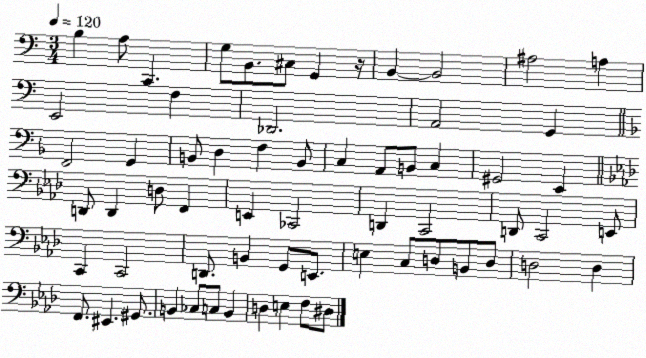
X:1
T:
M:3/4
L:1/8
Q:1/4=120
K:C clef=bass
B,2 A, C,,3 | G, B,,3/2 ^C, G,,2 z/2 | B,,2- B,,4 | ^A,4 =A,2 |
E,,4 F,2 | _D,,6 | A,,4 G,,2 ||
K:Dm clef=bass
F,,4 G,,2 | =B,, D,2 F,2 =B,, | C,2 A,, =B,, C,2 | ^G,,4 E,,2 ||
K:Ab clef=bass
=D,, =D,,2 =D, F,,2 | =E,,2 _C,,4 | =D,,2 C,,4 | =D,, C,,4 =E,, |
C,,2 C,,4 | =D,,3/2 =B,,2 G,, =E,,3/2 | =E,2 C, =D, =B,, =D, | =D,4 =D,2 |
F,,3/2 ^E,,3 ^G,,3/2 | =B,,2 _C, =C, =B,,2 | =D,2 =E,2 F, ^D, |]